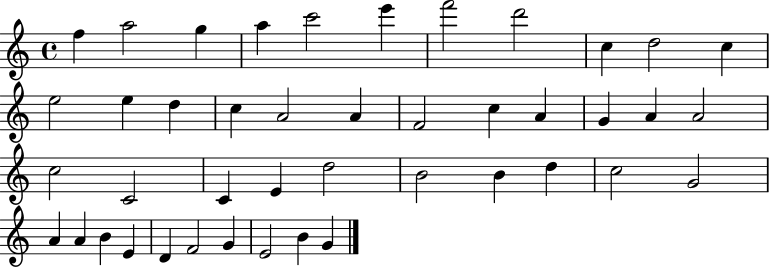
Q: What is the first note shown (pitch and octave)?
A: F5